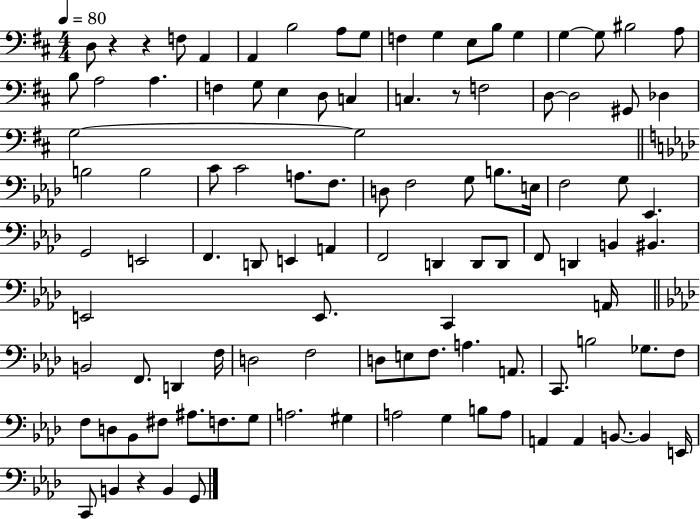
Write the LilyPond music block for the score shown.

{
  \clef bass
  \numericTimeSignature
  \time 4/4
  \key d \major
  \tempo 4 = 80
  d8 r4 r4 f8 a,4 | a,4 b2 a8 g8 | f4 g4 e8 b8 g4 | g4~ g8 bis2 a8 | \break b8 a2 a4. | f4 g8 e4 d8 c4 | c4. r8 f2 | d8~ d2 gis,8 des4 | \break g2~ g2 | \bar "||" \break \key f \minor b2 b2 | c'8 c'2 a8. f8. | d8 f2 g8 b8. e16 | f2 g8 ees,4. | \break g,2 e,2 | f,4. d,8 e,4 a,4 | f,2 d,4 d,8 d,8 | f,8 d,4 b,4 bis,4. | \break e,2 e,8. c,4 a,16 | \bar "||" \break \key f \minor b,2 f,8. d,4 f16 | d2 f2 | d8 e8 f8. a4. a,8. | c,8. b2 ges8. f8 | \break f8 d8 bes,8 fis8 ais8. f8. g8 | a2. gis4 | a2 g4 b8 a8 | a,4 a,4 b,8.~ b,4 e,16 | \break c,8 b,4 r4 b,4 g,8 | \bar "|."
}